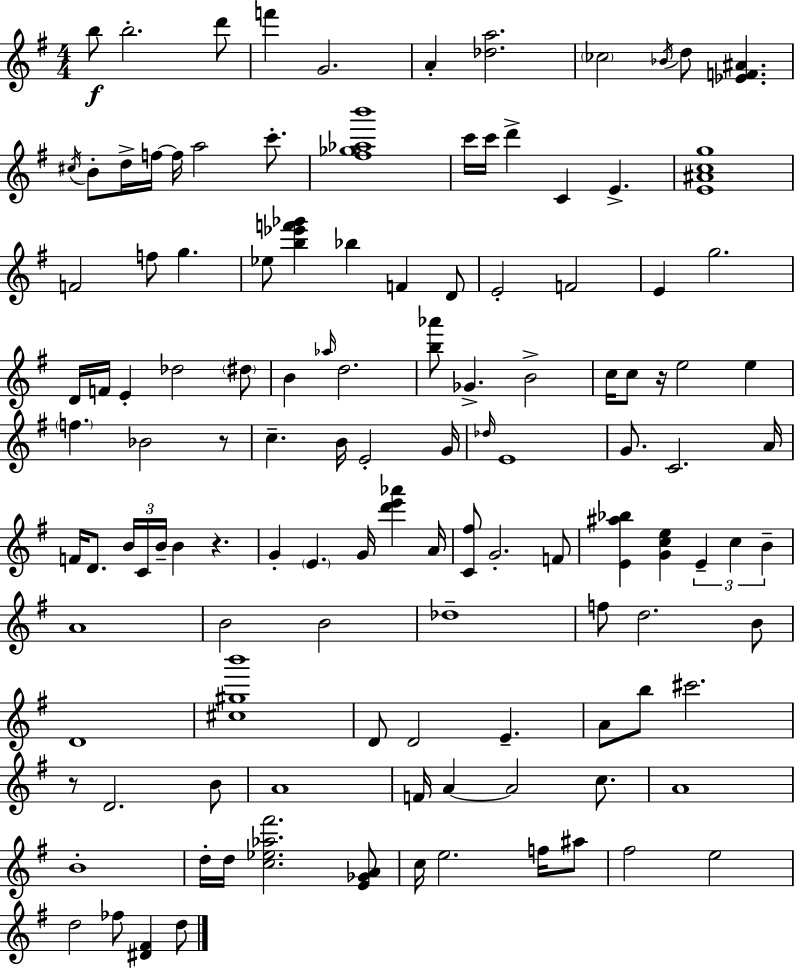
B5/e B5/h. D6/e F6/q G4/h. A4/q [Db5,A5]/h. Cb5/h {Bb4/s} D5/e [Eb4,F4,A#4]/q. {C#5/s} B4/e D5/s F5/s F5/s A5/h C6/e. [F#5,Gb5,Ab5,B6]/w C6/s C6/s D6/q C4/q E4/q. [E4,A#4,C5,G5]/w F4/h F5/e G5/q. Eb5/e [B5,Eb6,F6,Gb6]/q Bb5/q F4/q D4/e E4/h F4/h E4/q G5/h. D4/s F4/s E4/q Db5/h D#5/e B4/q {Ab5/s} D5/h. [B5,Ab6]/e Gb4/q. B4/h C5/s C5/e R/s E5/h E5/q F5/q. Bb4/h R/e C5/q. B4/s E4/h G4/s {Db5/s} E4/w G4/e. C4/h. A4/s F4/s D4/e. 3(B4/s C4/s B4/s) B4/q R/q. G4/q E4/q. G4/s [D6,E6,Ab6]/q A4/s [C4,F#5]/e G4/h. F4/e [E4,A#5,Bb5]/q [G4,C5,E5]/q 3(E4/q C5/q B4/q) A4/w B4/h B4/h Db5/w F5/e D5/h. B4/e D4/w [C#5,G#5,B6]/w D4/e D4/h E4/q. A4/e B5/e C#6/h. R/e D4/h. B4/e A4/w F4/s A4/q A4/h C5/e. A4/w B4/w D5/s D5/s [C5,Eb5,Ab5,F#6]/h. [E4,Gb4,A4]/e C5/s E5/h. F5/s A#5/e F#5/h E5/h D5/h Fb5/e [D#4,F#4]/q D5/e